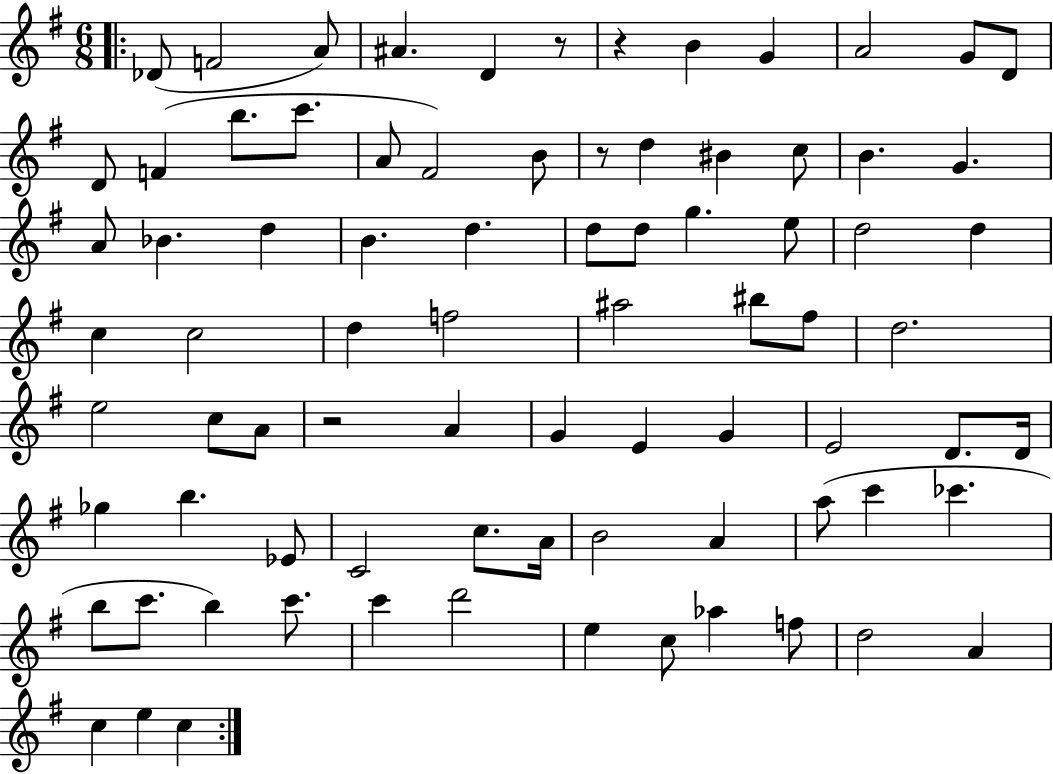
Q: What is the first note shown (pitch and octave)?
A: Db4